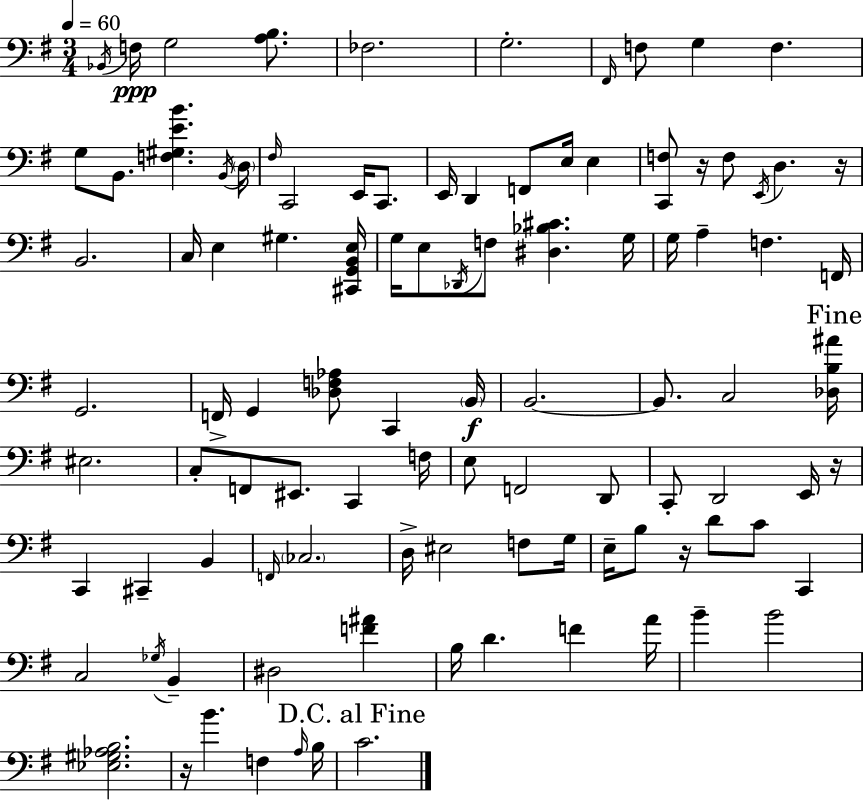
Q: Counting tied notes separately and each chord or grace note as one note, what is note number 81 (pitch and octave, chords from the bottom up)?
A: Gb3